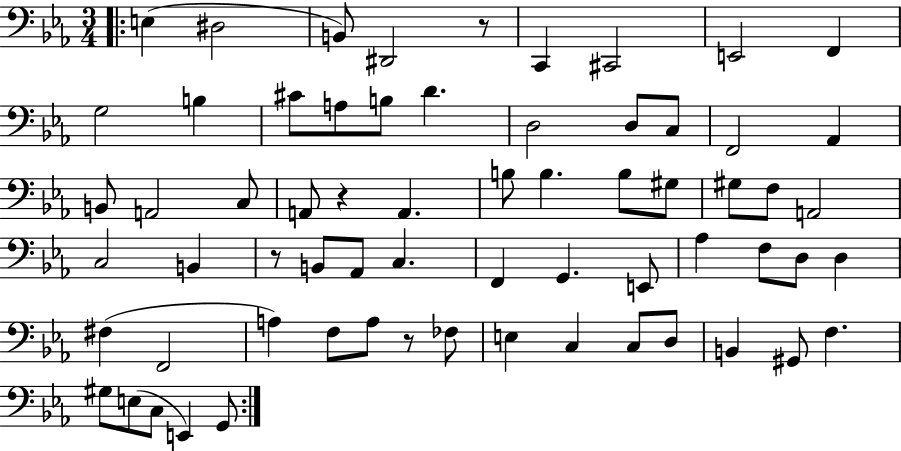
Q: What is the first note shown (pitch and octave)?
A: E3